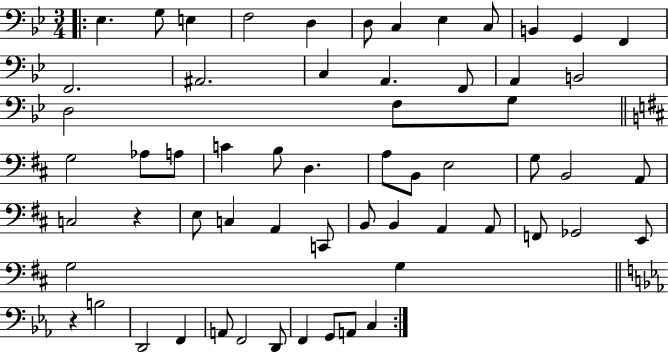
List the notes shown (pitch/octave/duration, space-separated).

Eb3/q. G3/e E3/q F3/h D3/q D3/e C3/q Eb3/q C3/e B2/q G2/q F2/q F2/h. A#2/h. C3/q A2/q. F2/e A2/q B2/h D3/h F3/e G3/e G3/h Ab3/e A3/e C4/q B3/e D3/q. A3/e B2/e E3/h G3/e B2/h A2/e C3/h R/q E3/e C3/q A2/q C2/e B2/e B2/q A2/q A2/e F2/e Gb2/h E2/e G3/h G3/q R/q B3/h D2/h F2/q A2/e F2/h D2/e F2/q G2/e A2/e C3/q